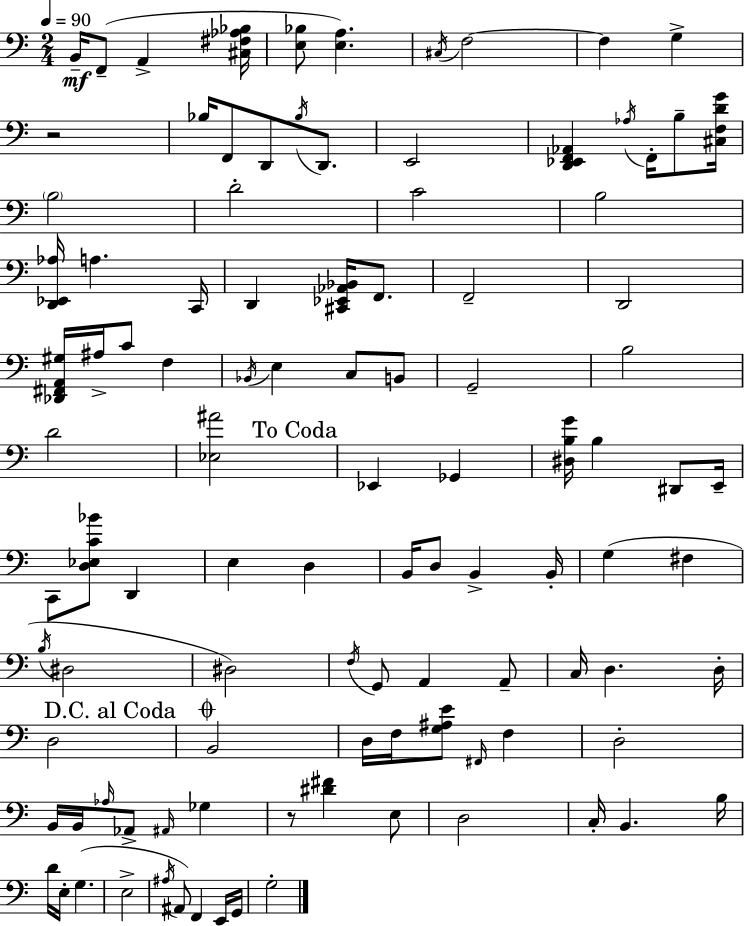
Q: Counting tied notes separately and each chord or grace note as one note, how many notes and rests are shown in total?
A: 104